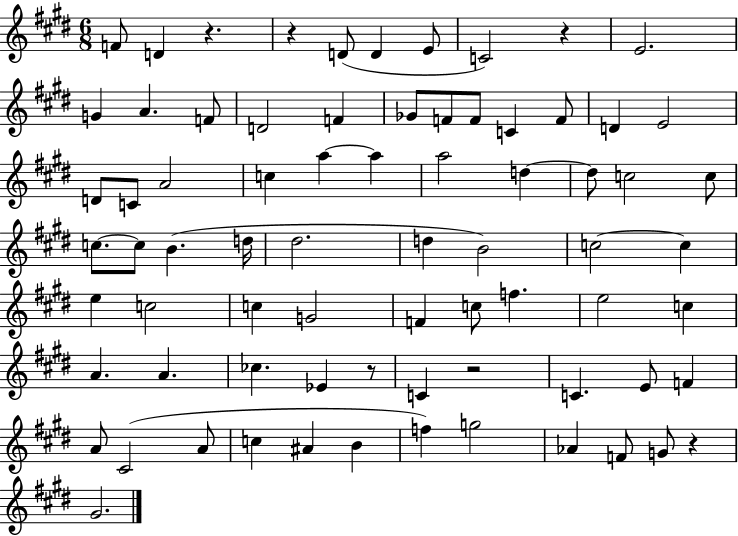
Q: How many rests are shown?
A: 6